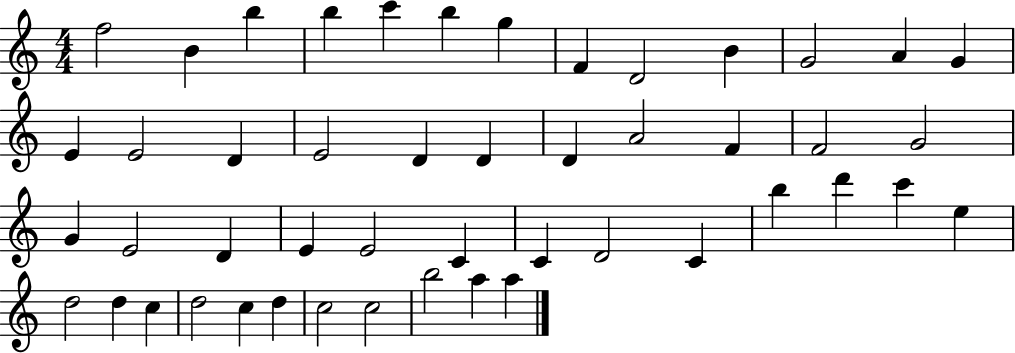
{
  \clef treble
  \numericTimeSignature
  \time 4/4
  \key c \major
  f''2 b'4 b''4 | b''4 c'''4 b''4 g''4 | f'4 d'2 b'4 | g'2 a'4 g'4 | \break e'4 e'2 d'4 | e'2 d'4 d'4 | d'4 a'2 f'4 | f'2 g'2 | \break g'4 e'2 d'4 | e'4 e'2 c'4 | c'4 d'2 c'4 | b''4 d'''4 c'''4 e''4 | \break d''2 d''4 c''4 | d''2 c''4 d''4 | c''2 c''2 | b''2 a''4 a''4 | \break \bar "|."
}